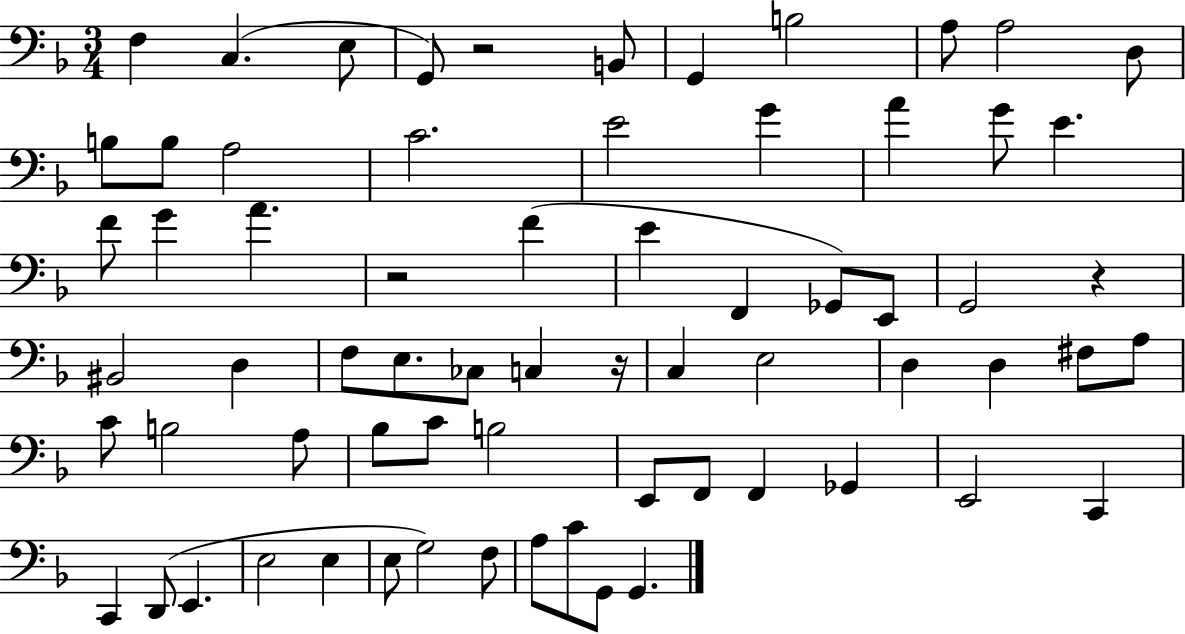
{
  \clef bass
  \numericTimeSignature
  \time 3/4
  \key f \major
  f4 c4.( e8 | g,8) r2 b,8 | g,4 b2 | a8 a2 d8 | \break b8 b8 a2 | c'2. | e'2 g'4 | a'4 g'8 e'4. | \break f'8 g'4 a'4. | r2 f'4( | e'4 f,4 ges,8) e,8 | g,2 r4 | \break bis,2 d4 | f8 e8. ces8 c4 r16 | c4 e2 | d4 d4 fis8 a8 | \break c'8 b2 a8 | bes8 c'8 b2 | e,8 f,8 f,4 ges,4 | e,2 c,4 | \break c,4 d,8( e,4. | e2 e4 | e8 g2) f8 | a8 c'8 g,8 g,4. | \break \bar "|."
}